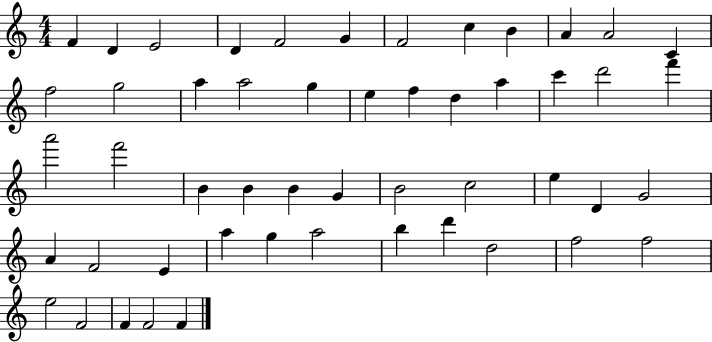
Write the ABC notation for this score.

X:1
T:
M:4/4
L:1/8
K:C
F2 D2 E4 | D2 F4 G2 | F4 c2 B2 | A2 A4 C2 |
f4 g4 | a2 a4 g2 | e2 f2 d2 a2 | c'2 d'4 f'2 |
a'4 f'4 | B2 B2 B2 G2 | B4 c4 | e2 D2 G4 |
A2 F4 E2 | a2 g2 a4 | b2 d'2 d4 | f4 f4 |
e4 F4 | F2 F4 F2 |]